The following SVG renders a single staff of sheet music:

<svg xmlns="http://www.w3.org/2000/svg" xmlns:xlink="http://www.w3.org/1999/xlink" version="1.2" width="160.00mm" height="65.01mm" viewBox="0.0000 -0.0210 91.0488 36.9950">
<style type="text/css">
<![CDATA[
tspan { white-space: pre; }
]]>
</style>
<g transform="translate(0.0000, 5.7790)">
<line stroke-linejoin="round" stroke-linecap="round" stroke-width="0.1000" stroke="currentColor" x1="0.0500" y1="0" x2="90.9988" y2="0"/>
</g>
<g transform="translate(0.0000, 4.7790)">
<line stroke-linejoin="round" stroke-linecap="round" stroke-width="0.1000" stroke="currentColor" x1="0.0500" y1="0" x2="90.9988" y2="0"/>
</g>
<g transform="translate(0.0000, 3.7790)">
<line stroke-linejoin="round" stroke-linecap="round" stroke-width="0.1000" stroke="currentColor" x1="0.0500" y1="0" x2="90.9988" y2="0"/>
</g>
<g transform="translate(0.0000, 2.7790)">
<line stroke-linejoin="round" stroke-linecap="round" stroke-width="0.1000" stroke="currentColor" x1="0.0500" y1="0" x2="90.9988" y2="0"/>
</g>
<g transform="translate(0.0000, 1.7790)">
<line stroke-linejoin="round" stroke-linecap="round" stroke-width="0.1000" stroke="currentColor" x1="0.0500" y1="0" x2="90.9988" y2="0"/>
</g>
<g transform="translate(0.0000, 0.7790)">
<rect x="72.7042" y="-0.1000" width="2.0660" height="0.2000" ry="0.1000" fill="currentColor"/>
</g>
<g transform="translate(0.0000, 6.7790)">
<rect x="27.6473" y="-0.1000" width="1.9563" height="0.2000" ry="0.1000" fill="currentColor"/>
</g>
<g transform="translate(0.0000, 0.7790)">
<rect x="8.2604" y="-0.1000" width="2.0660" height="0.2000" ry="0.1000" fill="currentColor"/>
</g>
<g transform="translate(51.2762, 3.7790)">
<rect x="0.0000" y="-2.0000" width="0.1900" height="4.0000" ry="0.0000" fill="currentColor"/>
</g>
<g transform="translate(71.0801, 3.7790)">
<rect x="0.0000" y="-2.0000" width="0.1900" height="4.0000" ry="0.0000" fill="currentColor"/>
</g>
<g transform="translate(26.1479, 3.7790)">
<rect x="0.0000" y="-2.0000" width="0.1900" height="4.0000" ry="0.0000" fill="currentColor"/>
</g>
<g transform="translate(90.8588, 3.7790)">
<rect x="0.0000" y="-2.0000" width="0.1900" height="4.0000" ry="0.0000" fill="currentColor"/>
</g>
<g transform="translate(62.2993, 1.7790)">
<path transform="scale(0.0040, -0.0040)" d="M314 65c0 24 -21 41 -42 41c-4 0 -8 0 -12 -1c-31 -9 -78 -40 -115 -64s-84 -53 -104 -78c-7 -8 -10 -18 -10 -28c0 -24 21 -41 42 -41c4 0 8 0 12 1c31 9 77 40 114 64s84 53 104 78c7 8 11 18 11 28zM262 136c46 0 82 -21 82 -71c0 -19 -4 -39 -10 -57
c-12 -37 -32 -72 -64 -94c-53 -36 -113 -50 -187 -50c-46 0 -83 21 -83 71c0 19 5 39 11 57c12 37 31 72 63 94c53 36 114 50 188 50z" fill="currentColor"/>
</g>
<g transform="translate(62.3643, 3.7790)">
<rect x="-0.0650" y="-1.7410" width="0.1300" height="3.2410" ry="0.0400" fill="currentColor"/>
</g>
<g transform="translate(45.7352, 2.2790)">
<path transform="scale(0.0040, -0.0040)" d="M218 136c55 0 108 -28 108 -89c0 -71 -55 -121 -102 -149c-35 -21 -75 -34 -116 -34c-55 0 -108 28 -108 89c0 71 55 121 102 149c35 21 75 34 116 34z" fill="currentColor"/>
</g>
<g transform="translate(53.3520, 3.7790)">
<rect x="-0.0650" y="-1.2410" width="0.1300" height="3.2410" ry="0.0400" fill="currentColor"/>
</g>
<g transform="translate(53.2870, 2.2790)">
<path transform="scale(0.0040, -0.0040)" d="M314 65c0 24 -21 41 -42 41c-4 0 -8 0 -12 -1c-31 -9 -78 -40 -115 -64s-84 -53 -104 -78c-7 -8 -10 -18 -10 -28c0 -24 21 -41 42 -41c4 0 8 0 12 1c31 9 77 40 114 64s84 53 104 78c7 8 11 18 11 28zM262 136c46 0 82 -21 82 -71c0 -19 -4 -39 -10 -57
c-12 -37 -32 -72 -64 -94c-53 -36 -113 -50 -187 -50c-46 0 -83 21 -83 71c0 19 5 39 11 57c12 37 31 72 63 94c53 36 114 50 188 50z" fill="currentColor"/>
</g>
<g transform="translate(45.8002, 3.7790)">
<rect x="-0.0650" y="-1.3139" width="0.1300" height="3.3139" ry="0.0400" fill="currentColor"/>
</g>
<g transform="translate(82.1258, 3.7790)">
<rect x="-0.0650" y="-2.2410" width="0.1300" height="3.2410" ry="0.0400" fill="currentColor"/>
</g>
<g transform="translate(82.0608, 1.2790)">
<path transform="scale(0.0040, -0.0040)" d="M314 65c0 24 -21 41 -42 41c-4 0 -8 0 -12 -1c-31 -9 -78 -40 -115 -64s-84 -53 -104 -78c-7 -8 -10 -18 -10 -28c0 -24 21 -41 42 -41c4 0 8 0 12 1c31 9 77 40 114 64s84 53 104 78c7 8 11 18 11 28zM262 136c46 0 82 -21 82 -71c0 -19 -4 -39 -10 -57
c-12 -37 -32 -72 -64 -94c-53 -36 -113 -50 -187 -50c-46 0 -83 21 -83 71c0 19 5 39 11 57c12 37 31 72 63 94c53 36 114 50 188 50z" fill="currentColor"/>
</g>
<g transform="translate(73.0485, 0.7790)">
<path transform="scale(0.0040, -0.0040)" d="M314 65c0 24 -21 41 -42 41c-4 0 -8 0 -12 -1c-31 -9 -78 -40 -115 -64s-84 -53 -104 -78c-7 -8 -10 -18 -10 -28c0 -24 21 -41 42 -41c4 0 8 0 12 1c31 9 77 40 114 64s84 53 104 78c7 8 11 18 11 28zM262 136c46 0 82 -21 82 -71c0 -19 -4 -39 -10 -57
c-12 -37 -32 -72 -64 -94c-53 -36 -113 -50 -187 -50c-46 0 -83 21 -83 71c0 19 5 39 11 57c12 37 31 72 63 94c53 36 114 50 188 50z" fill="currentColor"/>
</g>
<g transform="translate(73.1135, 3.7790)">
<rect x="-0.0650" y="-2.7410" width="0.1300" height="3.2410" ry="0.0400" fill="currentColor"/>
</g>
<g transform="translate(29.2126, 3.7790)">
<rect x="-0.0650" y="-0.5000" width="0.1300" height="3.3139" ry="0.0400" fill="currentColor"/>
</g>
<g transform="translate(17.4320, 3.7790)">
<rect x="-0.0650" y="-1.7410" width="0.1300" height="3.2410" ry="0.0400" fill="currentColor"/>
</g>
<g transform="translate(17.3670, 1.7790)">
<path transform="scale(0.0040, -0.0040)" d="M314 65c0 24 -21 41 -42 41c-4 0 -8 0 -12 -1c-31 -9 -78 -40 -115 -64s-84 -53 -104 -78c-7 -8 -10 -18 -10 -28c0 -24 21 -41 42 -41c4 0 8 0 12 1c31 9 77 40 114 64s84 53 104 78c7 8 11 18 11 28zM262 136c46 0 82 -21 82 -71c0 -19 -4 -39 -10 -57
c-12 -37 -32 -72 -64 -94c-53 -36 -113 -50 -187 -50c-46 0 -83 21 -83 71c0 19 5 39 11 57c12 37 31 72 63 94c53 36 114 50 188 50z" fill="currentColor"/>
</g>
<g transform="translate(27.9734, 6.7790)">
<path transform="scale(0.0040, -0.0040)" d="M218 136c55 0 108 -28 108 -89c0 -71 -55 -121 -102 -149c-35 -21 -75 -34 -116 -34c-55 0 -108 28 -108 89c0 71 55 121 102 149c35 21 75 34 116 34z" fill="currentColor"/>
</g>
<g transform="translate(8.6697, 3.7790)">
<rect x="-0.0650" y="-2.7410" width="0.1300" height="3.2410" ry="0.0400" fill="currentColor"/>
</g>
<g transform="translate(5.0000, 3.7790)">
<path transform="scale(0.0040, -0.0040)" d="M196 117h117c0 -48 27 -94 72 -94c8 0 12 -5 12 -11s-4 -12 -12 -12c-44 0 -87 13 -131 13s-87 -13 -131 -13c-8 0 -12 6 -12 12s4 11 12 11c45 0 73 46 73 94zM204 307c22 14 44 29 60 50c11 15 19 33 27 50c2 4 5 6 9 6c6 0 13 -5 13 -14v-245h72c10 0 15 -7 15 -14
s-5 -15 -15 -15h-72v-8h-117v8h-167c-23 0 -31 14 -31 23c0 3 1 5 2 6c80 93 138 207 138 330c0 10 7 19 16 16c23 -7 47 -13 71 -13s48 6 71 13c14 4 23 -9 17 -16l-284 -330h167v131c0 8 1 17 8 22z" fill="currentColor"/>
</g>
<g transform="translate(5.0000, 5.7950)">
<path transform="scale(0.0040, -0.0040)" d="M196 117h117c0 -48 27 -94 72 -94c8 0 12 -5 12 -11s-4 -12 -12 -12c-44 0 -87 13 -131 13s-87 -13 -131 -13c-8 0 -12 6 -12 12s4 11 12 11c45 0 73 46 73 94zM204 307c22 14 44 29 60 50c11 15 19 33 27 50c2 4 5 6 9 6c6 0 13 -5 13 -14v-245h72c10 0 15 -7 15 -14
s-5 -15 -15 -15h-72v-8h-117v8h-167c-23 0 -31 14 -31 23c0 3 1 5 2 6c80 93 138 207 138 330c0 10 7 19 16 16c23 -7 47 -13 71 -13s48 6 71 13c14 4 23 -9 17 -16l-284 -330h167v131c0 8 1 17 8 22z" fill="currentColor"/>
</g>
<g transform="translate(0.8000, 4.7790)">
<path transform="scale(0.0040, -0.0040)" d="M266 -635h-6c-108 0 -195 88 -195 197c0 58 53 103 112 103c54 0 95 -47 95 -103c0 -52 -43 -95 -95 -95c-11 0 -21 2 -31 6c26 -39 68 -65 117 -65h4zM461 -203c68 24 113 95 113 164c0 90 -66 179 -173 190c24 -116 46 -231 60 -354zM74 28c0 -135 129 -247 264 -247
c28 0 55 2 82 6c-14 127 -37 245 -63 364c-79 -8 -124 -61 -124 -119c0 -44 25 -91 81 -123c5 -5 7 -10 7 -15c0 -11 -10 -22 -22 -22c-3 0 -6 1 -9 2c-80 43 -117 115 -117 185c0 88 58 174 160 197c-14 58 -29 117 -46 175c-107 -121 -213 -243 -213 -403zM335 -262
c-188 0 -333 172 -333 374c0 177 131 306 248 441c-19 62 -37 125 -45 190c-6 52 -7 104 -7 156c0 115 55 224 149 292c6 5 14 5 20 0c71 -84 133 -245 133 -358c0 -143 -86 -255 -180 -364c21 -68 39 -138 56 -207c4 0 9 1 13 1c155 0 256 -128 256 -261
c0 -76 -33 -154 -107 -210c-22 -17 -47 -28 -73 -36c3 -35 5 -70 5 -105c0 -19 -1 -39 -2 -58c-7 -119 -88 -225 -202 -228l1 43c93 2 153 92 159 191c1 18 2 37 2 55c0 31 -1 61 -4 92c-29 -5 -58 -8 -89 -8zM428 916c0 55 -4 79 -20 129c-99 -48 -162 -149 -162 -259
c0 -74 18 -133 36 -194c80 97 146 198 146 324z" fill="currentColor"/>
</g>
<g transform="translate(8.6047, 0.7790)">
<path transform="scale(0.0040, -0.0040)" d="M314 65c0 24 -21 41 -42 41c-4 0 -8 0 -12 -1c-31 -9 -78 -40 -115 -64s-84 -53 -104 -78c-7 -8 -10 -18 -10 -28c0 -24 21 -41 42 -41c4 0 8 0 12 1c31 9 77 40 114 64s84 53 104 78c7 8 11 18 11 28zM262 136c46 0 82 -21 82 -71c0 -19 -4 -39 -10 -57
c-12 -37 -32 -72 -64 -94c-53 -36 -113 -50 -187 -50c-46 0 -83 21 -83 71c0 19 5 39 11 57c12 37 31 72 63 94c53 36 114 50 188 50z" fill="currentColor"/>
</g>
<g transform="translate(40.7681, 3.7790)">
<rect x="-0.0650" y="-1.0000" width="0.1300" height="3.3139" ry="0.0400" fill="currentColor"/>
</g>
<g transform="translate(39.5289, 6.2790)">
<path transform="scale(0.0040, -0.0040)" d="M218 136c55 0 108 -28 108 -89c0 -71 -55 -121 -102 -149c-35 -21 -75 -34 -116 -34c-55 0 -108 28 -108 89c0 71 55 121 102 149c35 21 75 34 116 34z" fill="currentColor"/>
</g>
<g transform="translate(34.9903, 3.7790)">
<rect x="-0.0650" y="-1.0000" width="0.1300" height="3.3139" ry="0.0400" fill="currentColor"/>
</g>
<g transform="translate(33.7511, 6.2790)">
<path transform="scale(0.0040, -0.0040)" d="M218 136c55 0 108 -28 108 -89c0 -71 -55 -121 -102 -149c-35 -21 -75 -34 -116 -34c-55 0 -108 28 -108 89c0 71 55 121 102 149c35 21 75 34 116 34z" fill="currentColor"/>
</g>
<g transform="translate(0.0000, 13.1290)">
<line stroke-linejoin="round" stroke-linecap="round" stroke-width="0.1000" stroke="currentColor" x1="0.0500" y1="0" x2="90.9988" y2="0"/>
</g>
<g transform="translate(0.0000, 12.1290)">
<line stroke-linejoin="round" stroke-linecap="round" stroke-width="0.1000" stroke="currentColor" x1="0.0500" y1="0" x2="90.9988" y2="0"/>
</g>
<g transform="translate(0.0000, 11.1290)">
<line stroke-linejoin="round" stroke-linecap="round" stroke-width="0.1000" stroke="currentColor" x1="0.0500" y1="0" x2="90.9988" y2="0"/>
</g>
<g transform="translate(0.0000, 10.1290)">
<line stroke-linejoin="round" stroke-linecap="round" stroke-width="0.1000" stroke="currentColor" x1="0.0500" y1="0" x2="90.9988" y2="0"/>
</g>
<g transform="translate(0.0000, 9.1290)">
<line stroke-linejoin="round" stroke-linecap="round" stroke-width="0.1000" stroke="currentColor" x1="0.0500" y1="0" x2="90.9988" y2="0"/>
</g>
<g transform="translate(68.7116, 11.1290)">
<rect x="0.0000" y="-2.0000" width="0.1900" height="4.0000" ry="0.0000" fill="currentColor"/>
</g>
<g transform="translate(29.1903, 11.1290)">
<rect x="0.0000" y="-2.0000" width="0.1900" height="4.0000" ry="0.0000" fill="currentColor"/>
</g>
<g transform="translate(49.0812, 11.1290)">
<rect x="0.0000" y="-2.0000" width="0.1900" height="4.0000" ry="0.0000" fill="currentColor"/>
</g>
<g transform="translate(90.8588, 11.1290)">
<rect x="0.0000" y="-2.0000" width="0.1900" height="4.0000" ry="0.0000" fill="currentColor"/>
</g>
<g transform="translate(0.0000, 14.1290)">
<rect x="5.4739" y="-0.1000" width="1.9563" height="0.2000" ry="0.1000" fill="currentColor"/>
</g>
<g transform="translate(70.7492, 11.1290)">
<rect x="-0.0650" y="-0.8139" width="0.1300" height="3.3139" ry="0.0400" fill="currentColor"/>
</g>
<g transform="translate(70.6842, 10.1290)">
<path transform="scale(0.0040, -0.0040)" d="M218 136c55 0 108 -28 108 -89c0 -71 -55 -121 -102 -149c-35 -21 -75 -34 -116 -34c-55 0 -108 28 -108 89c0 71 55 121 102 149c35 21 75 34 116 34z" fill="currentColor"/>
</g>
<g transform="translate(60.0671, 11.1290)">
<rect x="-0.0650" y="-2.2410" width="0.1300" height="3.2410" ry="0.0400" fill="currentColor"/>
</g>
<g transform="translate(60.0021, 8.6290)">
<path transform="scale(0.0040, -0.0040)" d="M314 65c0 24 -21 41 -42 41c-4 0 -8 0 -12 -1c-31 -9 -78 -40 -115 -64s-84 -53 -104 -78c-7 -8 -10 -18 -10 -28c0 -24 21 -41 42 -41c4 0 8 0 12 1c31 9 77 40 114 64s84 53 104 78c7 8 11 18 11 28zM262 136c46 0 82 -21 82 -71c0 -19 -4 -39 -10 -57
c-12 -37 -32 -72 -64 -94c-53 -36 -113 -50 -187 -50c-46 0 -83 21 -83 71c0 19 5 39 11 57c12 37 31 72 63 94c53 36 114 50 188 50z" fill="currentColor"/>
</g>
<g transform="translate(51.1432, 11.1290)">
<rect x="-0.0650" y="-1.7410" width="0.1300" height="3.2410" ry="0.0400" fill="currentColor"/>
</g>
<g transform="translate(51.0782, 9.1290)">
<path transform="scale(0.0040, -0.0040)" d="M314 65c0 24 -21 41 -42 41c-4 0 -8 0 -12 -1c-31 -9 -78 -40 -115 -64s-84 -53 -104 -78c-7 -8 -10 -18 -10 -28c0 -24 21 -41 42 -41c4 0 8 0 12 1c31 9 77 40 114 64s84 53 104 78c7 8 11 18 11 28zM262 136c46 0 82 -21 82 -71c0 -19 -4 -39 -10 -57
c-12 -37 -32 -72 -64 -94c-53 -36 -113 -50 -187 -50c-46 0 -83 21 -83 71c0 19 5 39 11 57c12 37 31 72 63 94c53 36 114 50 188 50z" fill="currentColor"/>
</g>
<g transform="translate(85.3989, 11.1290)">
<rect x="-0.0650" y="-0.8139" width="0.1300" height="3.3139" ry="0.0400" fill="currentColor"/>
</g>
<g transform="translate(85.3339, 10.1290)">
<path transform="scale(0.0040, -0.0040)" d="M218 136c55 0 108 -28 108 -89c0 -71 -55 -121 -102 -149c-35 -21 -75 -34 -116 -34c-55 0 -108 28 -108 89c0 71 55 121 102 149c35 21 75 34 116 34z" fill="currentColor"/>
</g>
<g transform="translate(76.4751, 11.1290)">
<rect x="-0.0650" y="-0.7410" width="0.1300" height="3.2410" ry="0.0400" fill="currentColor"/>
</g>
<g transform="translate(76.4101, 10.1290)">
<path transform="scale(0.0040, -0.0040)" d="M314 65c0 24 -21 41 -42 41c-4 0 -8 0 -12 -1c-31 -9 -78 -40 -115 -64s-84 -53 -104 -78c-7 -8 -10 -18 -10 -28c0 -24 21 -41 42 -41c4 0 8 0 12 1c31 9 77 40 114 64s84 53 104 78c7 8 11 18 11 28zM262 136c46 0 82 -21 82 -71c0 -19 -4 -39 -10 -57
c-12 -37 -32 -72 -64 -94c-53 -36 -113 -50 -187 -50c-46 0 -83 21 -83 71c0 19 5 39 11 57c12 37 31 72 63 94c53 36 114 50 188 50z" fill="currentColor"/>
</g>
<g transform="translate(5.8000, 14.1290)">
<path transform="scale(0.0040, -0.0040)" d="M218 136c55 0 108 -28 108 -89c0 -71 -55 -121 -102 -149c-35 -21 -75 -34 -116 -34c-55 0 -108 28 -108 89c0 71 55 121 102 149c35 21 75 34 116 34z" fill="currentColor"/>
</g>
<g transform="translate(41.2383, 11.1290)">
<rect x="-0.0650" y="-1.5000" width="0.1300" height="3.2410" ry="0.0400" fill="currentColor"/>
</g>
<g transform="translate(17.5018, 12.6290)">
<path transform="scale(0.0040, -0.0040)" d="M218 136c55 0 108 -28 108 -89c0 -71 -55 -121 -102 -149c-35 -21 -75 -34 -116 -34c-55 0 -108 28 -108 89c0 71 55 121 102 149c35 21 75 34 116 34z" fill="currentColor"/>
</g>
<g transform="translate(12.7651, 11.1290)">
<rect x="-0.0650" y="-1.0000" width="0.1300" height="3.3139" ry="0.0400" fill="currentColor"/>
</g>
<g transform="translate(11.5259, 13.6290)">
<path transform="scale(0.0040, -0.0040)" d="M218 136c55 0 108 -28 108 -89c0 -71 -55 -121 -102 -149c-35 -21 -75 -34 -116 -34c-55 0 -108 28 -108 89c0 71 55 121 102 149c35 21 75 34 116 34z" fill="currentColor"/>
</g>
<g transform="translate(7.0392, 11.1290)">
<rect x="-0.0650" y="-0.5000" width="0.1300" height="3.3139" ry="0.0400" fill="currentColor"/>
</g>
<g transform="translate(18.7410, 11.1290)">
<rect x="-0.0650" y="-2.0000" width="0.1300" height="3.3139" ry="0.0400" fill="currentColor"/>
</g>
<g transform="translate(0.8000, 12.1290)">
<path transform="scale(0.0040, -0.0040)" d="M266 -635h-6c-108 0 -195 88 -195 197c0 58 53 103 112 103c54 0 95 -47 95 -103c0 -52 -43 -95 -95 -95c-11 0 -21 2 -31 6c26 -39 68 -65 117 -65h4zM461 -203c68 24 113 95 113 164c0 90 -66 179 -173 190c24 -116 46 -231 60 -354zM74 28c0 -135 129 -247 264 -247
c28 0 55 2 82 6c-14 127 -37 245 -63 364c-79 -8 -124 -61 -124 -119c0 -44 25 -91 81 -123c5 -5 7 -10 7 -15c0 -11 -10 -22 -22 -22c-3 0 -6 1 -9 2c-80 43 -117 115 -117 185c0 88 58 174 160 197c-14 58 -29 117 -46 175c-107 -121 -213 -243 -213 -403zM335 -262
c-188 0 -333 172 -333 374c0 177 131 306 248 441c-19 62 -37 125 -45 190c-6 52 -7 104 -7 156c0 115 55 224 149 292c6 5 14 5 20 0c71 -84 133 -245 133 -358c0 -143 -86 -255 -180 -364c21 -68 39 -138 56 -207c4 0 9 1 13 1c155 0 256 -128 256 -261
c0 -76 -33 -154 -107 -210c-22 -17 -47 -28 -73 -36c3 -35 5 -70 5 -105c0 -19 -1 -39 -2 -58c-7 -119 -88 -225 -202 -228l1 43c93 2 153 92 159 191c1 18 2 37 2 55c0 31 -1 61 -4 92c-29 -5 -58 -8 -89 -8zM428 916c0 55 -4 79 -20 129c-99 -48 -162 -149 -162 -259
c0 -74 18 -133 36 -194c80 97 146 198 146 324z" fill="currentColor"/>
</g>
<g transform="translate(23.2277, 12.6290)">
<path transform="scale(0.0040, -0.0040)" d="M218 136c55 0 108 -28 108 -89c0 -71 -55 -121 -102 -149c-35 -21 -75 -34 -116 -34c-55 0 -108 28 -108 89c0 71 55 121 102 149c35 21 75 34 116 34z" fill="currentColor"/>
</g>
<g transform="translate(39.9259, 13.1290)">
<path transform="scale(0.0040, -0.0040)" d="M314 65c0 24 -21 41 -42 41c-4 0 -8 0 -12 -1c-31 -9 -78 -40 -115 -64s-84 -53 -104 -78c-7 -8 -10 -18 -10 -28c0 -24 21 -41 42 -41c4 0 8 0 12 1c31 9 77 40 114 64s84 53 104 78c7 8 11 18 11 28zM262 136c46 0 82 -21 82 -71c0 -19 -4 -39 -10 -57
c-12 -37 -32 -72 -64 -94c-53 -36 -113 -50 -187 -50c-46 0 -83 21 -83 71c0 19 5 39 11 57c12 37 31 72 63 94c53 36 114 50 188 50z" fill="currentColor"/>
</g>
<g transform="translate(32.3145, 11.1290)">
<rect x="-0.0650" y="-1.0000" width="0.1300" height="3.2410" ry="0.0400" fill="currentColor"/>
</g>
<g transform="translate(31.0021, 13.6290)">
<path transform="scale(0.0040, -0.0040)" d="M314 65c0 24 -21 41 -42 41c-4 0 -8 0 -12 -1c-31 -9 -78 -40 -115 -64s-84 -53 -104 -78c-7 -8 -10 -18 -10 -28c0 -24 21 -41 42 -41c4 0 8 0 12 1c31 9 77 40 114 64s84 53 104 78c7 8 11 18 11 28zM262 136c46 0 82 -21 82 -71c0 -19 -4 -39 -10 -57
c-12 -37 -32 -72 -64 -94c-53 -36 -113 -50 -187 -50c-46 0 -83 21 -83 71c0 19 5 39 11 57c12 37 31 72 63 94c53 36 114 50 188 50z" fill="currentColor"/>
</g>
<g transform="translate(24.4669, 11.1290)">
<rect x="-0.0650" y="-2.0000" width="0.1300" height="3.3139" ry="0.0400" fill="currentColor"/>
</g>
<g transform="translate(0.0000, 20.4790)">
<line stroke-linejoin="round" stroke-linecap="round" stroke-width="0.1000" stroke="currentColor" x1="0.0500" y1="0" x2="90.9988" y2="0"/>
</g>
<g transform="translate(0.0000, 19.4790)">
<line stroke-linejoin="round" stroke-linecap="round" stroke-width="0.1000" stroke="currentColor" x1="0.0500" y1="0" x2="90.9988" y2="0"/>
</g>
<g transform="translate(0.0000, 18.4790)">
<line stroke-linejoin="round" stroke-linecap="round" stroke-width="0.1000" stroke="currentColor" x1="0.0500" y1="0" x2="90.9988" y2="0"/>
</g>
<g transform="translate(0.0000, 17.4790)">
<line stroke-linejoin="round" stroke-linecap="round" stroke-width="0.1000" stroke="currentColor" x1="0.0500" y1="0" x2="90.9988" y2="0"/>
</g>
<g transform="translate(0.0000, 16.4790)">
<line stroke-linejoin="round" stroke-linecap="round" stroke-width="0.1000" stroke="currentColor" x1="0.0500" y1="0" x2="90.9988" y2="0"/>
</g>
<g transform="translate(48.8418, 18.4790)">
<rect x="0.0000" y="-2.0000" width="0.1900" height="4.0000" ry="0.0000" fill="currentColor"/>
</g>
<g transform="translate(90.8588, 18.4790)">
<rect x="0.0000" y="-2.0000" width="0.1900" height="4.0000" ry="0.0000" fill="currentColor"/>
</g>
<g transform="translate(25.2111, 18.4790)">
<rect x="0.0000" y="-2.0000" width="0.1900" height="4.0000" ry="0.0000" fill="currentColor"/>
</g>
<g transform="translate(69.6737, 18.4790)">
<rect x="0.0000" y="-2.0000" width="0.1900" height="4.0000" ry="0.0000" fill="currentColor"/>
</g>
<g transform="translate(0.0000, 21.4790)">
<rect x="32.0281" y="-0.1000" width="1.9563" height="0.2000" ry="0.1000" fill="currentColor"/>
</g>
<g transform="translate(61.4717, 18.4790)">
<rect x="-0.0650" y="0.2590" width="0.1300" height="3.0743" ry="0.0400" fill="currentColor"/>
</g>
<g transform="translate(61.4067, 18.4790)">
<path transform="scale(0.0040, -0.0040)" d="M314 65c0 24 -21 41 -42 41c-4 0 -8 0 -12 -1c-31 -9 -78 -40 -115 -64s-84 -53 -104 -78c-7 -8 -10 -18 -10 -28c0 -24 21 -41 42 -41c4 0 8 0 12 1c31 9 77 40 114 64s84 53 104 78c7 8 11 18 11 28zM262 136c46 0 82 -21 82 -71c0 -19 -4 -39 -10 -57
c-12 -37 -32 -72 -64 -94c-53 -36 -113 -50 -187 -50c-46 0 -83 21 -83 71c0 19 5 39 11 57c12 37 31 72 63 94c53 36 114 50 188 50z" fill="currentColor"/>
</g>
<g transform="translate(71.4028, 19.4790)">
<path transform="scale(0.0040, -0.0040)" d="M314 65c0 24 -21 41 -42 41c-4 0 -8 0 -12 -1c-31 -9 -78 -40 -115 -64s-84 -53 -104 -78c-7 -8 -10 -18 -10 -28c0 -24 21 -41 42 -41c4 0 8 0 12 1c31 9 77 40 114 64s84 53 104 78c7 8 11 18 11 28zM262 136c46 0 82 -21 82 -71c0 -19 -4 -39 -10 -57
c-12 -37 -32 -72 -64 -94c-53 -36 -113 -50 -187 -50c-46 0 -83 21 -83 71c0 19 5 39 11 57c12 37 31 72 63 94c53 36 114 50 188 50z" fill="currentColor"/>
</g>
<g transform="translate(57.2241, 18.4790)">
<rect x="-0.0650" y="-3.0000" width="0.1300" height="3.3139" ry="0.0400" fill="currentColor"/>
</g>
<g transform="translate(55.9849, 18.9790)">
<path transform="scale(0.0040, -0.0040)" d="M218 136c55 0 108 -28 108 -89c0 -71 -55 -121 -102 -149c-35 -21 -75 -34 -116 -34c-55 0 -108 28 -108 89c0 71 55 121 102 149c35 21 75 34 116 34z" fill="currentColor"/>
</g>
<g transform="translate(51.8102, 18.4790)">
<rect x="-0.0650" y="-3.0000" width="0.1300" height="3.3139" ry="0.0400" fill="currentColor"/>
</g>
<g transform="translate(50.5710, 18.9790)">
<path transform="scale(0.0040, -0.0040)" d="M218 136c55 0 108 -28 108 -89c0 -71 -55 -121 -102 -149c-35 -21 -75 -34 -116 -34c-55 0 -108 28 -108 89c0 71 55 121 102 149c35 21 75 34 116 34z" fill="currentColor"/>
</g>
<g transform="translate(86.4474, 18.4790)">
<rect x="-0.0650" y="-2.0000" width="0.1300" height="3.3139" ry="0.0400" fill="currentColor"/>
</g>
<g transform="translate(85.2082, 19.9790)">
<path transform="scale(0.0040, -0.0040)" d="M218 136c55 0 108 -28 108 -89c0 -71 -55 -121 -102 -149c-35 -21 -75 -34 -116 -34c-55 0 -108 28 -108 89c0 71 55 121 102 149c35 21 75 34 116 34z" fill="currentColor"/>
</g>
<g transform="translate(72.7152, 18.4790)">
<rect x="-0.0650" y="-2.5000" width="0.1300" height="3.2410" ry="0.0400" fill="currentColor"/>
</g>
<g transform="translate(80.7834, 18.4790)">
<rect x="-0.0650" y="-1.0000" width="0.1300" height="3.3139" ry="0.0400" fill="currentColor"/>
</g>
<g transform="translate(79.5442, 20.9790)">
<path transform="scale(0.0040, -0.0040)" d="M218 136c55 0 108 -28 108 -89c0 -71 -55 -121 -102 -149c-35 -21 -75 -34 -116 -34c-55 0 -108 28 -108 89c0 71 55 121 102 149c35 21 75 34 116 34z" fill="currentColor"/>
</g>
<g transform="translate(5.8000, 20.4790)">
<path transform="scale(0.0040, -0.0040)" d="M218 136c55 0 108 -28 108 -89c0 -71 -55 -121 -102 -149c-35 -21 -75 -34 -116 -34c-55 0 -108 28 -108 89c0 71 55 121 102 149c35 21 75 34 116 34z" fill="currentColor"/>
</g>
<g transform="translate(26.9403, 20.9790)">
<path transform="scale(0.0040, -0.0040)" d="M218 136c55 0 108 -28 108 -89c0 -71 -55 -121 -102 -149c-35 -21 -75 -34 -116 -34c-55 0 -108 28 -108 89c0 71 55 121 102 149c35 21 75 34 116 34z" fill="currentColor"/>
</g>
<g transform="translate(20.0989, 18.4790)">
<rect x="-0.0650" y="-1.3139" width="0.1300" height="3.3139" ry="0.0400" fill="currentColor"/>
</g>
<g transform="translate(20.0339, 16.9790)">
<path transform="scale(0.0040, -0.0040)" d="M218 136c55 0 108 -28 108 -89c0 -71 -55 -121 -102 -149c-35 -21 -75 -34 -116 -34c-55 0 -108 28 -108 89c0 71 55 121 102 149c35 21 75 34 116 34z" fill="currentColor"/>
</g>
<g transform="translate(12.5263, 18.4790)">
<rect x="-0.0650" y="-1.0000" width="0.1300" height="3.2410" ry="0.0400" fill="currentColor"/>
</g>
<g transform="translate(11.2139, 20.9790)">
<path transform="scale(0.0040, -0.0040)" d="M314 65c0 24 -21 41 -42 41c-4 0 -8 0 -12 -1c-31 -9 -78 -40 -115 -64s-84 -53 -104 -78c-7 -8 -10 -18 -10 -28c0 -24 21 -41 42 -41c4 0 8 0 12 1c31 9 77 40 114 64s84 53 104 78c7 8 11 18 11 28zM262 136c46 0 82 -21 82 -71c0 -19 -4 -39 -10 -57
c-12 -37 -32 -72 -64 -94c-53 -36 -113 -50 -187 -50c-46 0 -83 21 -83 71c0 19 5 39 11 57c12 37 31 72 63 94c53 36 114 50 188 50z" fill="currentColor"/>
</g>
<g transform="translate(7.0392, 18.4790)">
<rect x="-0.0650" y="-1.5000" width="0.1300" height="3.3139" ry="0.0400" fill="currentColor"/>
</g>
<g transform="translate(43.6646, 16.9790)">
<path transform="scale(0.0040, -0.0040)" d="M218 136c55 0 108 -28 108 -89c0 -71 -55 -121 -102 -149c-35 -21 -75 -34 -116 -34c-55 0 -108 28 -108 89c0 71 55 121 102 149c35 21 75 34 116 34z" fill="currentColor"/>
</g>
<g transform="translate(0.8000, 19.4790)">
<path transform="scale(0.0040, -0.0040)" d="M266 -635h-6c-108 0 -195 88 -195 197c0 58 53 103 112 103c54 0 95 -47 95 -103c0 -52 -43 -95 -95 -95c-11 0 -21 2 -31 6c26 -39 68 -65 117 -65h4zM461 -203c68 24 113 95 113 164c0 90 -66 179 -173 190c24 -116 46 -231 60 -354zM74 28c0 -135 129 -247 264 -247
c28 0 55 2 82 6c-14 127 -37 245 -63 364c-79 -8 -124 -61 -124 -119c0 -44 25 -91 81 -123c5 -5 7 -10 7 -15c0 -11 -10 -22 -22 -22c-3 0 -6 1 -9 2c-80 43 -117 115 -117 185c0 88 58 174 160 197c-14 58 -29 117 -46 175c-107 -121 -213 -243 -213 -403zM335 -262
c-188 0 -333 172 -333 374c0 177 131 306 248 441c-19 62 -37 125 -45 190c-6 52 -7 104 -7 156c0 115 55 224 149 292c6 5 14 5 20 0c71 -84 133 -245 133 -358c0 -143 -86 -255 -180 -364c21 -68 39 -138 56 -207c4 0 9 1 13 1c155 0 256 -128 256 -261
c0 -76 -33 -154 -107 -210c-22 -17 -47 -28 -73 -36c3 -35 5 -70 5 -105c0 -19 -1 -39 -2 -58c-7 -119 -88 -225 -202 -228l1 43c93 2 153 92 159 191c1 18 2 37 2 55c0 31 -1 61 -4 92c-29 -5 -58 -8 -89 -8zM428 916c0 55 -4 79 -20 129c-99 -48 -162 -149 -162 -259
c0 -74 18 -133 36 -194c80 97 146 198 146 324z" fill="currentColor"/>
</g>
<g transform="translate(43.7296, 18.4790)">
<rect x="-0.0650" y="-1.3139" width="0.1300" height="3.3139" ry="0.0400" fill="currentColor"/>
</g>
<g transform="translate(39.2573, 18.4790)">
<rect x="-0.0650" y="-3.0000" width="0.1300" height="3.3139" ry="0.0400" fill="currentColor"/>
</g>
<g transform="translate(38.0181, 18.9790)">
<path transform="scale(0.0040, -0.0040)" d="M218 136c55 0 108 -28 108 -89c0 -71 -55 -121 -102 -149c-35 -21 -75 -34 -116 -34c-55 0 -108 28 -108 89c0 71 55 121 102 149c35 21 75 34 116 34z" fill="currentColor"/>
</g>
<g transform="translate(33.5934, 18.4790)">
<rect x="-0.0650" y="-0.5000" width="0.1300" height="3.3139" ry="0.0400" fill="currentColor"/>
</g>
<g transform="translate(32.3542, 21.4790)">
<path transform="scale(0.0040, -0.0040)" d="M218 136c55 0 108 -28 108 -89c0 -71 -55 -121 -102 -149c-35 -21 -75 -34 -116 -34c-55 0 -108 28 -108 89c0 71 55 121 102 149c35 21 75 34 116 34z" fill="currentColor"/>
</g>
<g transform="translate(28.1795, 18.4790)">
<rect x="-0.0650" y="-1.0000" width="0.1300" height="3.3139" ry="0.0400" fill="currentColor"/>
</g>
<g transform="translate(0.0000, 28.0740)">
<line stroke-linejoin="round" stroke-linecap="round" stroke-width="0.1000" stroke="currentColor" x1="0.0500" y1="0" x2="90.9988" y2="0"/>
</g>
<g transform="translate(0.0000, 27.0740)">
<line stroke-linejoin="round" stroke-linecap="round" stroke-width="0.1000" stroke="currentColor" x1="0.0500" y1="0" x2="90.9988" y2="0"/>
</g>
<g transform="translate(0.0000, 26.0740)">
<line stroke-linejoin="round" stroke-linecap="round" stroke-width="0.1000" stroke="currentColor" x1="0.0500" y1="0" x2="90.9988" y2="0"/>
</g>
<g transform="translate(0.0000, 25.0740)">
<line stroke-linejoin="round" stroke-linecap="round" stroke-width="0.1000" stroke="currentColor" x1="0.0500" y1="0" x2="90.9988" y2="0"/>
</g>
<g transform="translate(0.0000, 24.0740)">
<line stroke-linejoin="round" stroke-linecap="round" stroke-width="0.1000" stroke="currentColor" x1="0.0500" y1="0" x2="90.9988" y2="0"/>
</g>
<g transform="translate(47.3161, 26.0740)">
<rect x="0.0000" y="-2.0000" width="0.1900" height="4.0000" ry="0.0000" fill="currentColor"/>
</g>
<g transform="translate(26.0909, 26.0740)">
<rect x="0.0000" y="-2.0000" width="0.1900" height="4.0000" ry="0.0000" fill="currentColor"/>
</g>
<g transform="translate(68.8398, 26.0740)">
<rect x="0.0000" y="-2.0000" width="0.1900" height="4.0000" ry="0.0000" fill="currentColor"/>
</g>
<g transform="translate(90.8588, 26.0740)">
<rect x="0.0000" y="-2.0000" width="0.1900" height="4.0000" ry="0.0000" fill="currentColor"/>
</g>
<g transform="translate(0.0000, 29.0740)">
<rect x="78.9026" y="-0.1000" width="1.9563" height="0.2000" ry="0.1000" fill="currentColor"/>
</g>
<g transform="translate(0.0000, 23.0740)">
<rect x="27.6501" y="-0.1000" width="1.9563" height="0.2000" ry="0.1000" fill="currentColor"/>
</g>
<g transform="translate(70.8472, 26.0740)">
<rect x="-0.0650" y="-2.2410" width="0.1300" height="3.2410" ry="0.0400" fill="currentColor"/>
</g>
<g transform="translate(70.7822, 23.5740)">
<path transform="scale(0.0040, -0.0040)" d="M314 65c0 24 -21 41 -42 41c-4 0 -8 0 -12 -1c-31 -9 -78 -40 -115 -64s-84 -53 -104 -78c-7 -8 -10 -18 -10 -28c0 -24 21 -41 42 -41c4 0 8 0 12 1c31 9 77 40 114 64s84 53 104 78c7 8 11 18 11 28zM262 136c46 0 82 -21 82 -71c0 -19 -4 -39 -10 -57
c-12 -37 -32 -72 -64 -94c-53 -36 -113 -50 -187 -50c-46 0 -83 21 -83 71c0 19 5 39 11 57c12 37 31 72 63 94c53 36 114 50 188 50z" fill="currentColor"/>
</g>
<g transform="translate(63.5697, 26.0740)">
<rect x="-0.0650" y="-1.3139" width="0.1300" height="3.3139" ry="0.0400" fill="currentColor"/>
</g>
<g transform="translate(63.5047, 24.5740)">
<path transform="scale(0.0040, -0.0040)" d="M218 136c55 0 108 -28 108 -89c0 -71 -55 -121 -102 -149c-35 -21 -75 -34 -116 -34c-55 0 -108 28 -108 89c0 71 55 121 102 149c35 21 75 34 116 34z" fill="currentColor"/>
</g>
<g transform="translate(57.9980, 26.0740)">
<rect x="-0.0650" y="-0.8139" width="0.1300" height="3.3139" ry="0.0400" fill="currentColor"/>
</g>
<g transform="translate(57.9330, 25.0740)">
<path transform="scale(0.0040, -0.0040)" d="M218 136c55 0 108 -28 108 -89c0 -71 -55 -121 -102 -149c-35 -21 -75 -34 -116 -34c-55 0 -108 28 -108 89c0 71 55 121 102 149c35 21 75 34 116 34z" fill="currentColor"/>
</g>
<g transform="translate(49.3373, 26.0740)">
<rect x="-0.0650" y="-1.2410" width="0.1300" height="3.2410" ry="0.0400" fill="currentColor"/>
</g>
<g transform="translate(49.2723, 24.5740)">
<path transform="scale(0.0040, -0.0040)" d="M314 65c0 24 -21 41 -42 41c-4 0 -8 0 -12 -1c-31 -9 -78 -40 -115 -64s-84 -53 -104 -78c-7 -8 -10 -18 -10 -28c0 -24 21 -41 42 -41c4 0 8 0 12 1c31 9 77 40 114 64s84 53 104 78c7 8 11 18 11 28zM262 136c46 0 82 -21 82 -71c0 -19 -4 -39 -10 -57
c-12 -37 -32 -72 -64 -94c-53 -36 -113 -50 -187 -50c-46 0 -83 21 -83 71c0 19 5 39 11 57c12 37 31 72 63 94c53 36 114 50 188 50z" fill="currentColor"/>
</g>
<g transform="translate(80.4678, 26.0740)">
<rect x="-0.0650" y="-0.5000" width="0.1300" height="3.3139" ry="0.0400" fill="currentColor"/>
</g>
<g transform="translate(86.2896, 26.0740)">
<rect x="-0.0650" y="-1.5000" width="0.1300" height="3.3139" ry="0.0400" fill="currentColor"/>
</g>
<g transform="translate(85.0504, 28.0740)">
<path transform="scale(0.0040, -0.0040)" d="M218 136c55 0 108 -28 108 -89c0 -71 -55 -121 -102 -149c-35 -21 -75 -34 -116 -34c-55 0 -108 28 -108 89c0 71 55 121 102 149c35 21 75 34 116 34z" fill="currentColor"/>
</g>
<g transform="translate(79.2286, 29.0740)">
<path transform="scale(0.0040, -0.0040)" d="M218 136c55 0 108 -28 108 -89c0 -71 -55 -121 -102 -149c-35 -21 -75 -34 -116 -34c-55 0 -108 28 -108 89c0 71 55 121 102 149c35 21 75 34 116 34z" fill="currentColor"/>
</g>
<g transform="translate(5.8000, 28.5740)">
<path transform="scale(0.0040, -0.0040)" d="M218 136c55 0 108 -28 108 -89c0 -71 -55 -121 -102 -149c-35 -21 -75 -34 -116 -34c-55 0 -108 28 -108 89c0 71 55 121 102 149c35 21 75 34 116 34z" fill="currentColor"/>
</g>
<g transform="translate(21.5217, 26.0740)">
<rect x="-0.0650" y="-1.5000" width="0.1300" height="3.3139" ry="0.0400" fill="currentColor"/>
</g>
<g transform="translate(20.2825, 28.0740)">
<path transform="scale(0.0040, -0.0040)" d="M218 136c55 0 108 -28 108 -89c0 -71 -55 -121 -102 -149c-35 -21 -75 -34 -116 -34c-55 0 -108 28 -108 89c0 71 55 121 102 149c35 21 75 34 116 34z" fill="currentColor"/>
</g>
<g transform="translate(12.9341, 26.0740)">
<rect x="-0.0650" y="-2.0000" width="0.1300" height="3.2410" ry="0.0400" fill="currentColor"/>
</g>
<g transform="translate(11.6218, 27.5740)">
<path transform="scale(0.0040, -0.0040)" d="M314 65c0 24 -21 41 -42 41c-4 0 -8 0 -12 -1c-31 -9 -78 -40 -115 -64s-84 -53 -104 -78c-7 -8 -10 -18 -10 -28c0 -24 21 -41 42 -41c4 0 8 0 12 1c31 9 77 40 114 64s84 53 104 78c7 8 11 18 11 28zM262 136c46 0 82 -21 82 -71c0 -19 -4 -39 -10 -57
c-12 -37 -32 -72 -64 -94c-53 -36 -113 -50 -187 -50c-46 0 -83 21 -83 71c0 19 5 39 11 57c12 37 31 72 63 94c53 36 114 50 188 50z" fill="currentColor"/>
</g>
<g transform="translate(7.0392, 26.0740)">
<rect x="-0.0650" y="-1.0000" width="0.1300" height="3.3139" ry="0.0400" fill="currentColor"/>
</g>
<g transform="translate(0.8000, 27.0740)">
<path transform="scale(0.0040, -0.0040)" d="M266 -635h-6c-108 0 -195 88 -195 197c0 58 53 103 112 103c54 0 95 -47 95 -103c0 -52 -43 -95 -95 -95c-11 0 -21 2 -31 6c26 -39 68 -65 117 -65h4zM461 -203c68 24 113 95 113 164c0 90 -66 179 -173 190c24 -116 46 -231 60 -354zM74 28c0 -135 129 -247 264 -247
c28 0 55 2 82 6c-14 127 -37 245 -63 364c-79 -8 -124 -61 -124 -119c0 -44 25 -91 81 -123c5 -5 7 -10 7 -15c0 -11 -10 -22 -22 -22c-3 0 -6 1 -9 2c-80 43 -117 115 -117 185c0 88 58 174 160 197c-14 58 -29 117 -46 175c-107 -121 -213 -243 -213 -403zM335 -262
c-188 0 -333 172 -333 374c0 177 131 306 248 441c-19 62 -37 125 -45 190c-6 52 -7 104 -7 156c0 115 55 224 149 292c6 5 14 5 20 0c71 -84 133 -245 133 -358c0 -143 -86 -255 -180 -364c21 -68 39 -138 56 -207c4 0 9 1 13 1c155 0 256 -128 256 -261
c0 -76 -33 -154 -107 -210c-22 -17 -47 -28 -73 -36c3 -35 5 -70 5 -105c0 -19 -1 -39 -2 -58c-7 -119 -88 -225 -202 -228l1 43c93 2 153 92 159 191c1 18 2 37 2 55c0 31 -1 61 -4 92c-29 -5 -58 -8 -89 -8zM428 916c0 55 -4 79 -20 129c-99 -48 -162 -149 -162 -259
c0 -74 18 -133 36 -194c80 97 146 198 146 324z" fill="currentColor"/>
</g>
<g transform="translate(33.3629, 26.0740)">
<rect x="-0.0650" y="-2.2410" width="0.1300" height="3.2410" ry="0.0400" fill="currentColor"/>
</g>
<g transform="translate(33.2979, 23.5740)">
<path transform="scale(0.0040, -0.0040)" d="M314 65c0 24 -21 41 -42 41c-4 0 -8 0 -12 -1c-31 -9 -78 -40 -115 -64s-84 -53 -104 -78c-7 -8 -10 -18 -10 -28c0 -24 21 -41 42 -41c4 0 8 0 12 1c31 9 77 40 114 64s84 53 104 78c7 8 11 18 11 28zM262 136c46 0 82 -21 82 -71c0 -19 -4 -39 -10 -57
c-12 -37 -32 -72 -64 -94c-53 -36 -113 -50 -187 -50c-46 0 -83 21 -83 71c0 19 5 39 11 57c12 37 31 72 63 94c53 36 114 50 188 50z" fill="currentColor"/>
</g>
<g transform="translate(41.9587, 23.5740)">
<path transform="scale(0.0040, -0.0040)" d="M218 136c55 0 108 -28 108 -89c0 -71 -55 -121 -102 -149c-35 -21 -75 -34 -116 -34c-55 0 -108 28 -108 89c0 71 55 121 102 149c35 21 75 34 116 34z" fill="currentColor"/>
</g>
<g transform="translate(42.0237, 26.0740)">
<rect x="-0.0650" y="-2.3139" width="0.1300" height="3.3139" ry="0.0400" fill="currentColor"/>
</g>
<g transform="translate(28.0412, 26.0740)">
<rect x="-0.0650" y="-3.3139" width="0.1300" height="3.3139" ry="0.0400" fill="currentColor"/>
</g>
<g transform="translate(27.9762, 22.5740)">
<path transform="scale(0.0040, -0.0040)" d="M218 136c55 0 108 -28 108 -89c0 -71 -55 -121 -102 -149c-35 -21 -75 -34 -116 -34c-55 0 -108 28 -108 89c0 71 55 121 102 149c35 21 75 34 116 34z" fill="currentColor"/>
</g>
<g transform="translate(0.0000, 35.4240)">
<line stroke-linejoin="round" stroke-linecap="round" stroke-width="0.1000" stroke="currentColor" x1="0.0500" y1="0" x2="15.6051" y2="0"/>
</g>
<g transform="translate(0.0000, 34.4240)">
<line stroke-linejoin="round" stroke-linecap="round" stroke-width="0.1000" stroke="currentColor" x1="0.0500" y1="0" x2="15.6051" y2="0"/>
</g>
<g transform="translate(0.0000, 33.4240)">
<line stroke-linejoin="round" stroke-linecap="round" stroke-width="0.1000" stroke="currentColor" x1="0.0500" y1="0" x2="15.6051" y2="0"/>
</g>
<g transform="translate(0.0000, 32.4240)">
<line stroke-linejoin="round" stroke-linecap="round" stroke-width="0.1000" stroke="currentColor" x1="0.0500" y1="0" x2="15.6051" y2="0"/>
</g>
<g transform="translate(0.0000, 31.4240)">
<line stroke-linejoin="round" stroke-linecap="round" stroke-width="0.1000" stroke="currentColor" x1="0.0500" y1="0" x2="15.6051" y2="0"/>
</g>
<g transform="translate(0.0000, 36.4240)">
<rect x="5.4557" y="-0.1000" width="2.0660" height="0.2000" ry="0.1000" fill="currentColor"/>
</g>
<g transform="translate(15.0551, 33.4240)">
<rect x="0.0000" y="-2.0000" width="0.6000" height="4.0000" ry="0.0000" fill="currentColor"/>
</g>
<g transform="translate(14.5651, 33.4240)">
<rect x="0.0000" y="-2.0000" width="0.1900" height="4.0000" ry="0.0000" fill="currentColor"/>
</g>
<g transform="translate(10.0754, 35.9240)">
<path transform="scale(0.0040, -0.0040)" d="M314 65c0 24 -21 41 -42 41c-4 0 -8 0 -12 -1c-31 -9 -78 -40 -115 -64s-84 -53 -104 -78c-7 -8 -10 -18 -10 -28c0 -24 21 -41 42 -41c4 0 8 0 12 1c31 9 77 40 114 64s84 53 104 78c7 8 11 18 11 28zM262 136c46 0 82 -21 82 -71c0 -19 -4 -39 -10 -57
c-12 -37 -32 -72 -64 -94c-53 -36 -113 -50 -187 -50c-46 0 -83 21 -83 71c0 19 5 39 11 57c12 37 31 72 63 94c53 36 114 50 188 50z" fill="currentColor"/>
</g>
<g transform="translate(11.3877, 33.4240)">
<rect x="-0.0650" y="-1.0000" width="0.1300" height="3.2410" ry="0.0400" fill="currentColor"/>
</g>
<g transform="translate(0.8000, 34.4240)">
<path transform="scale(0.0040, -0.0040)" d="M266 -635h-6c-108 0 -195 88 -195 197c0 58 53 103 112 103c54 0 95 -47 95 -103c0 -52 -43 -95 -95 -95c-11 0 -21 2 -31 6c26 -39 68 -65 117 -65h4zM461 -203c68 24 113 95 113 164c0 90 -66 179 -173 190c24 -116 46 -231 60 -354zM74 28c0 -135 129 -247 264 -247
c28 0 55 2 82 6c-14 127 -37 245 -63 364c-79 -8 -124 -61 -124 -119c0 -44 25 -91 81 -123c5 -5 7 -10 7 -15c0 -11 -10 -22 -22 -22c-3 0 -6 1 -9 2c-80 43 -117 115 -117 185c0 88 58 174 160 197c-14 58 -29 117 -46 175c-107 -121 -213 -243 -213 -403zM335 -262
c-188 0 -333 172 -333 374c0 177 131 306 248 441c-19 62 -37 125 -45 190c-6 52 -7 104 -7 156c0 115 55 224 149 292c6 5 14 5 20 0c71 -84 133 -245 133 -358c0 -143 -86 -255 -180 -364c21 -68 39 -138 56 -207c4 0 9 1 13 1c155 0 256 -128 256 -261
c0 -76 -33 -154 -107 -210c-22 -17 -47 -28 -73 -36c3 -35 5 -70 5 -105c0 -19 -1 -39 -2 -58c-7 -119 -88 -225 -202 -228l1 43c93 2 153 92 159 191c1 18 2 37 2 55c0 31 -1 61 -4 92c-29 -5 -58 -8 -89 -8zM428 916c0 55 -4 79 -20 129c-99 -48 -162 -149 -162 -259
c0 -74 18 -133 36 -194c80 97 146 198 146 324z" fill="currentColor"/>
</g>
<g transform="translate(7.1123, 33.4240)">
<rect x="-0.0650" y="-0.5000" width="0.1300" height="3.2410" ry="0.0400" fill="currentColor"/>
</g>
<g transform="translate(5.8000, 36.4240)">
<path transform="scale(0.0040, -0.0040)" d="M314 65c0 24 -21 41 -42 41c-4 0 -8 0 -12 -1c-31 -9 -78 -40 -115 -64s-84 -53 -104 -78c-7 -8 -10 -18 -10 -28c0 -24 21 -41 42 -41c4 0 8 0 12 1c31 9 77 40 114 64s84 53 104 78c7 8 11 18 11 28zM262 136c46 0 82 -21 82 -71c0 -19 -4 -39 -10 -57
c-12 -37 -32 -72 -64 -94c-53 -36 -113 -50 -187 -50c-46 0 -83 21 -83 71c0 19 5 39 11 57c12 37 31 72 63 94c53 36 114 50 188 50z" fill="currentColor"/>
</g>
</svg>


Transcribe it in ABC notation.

X:1
T:
M:4/4
L:1/8
K:C
a4 f4 | C2 D2 D2 e2 | e4 f4 | a4 g4 |
C2 D2 F2 F2 | D4 E4 | f4 g4 | d2 d4 d2 |
E2 D4 e2 | D2 C2 A2 e2 | A2 A2 B4 | G4 D2 F2 |
D2 F4 E2 | b2 g4 g2 | e4 d2 e2 | g4 C2 E2 |
C4 D4 |]